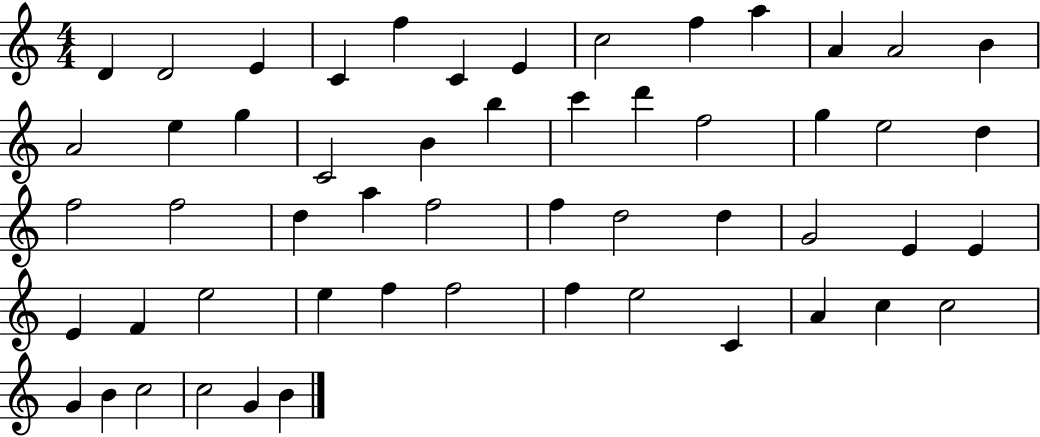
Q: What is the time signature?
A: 4/4